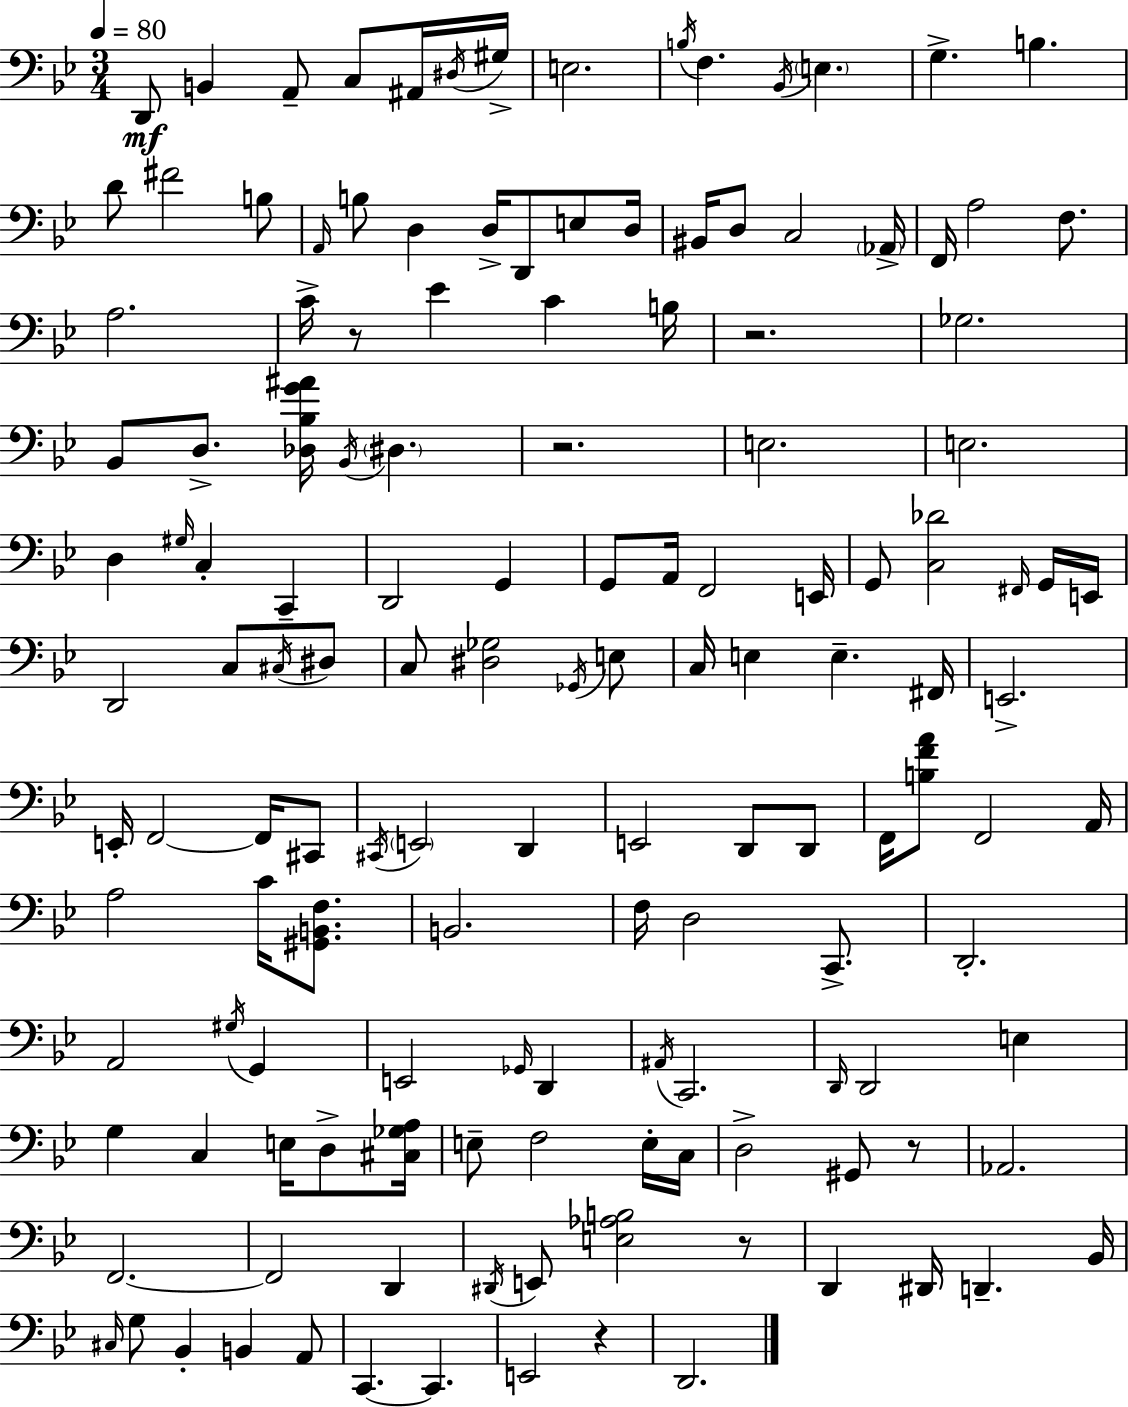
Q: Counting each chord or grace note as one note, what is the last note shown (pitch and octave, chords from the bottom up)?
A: D2